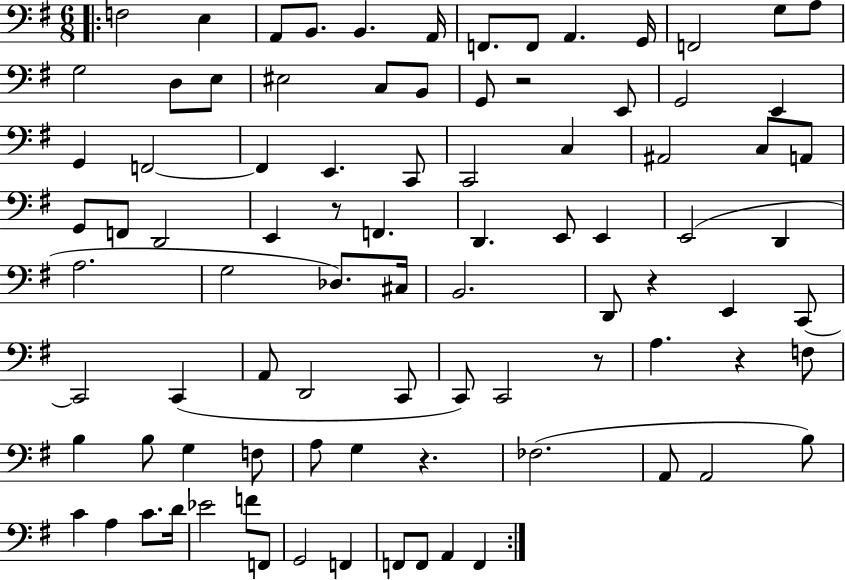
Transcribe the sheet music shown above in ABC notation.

X:1
T:
M:6/8
L:1/8
K:G clef=bass
|: =F,4 E,2 | A,, B,,3/2 B,,3 A,,/2 | =F,,3/2 =F,, A,,3 G,,/2 | =F,,4 G, A, |
G,4 D, E, | ^E,4 C, B,, | G,, z4 E,, | G,,4 E,,2 |
G,,2 =F,,4- | =F,,2 E,,3 C,, | C,,4 C,2 | ^A,,4 C, =A,, |
G,, =F,, D,,4 | E,,2 z =F,,3 | D,,3 E,, E,,2 | (E,,4 D,,2 |
A,6 | G,4 _D,3/2) ^C,/2 | B,,6 | D,, z2 E,,2 C,,- |
C,,4 (C,,2 | A,, D,,4 C,, | C,,) C,,4 z | A,3 z2 =F, |
B,2 B, G,2 =F, | A, G,2 z3 | (_F,6 | A,, A,,4 B,) |
C2 A,2 C3/2 D/2 | _E4 =F =F,, | G,,4 =F,,2 | =F,, =F,, A,,2 =F,,2 :|